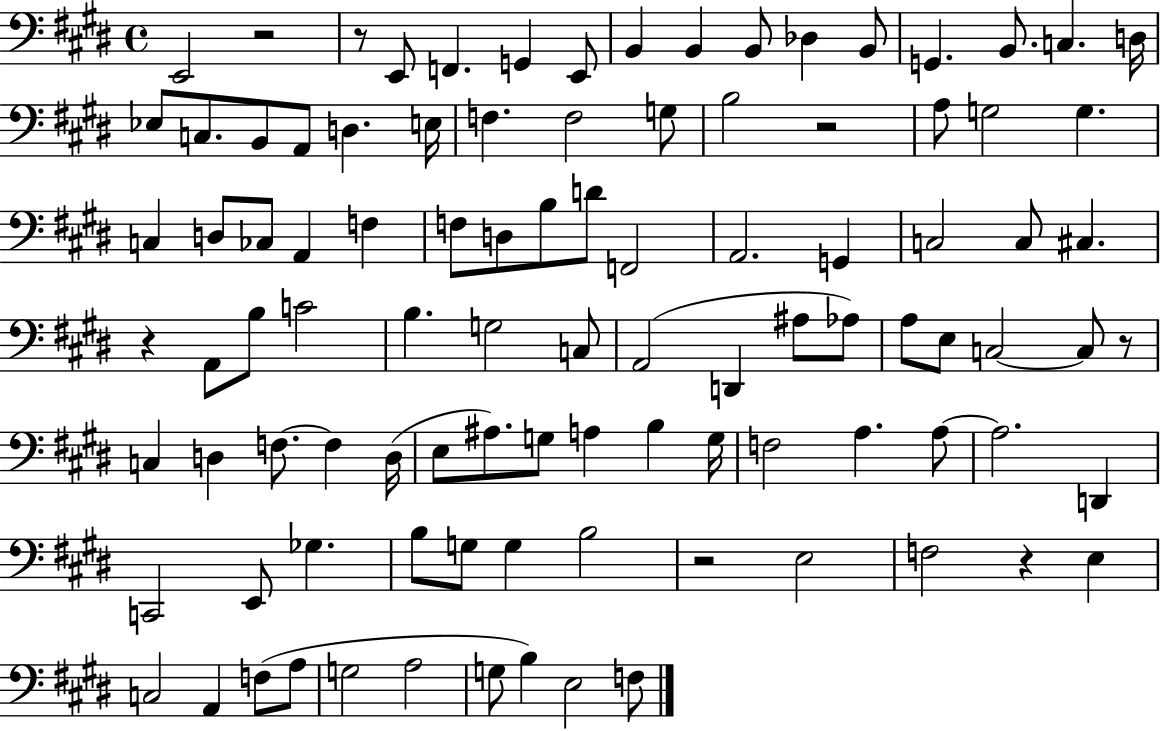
E2/h R/h R/e E2/e F2/q. G2/q E2/e B2/q B2/q B2/e Db3/q B2/e G2/q. B2/e. C3/q. D3/s Eb3/e C3/e. B2/e A2/e D3/q. E3/s F3/q. F3/h G3/e B3/h R/h A3/e G3/h G3/q. C3/q D3/e Cb3/e A2/q F3/q F3/e D3/e B3/e D4/e F2/h A2/h. G2/q C3/h C3/e C#3/q. R/q A2/e B3/e C4/h B3/q. G3/h C3/e A2/h D2/q A#3/e Ab3/e A3/e E3/e C3/h C3/e R/e C3/q D3/q F3/e. F3/q D3/s E3/e A#3/e. G3/e A3/q B3/q G3/s F3/h A3/q. A3/e A3/h. D2/q C2/h E2/e Gb3/q. B3/e G3/e G3/q B3/h R/h E3/h F3/h R/q E3/q C3/h A2/q F3/e A3/e G3/h A3/h G3/e B3/q E3/h F3/e